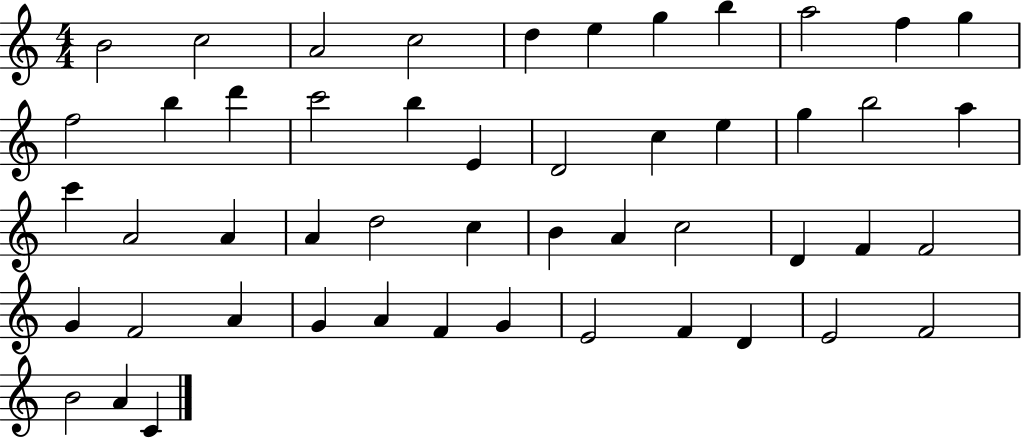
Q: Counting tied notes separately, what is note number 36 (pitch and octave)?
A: G4